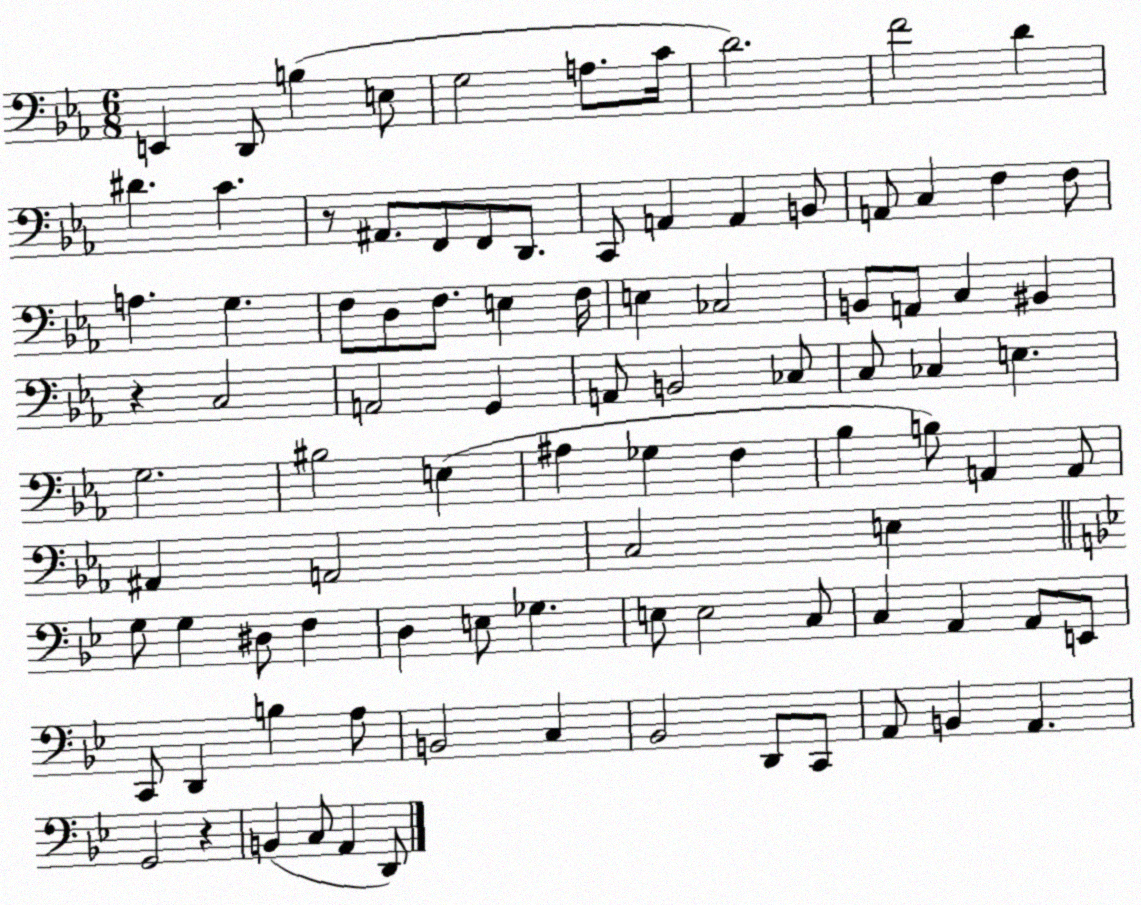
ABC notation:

X:1
T:
M:6/8
L:1/8
K:Eb clef=bass
=E,,2 D,, (=B,2 =E, | G,4 =A,3/2 C/2 | D6) | F4 D2 |
^D3 C3 | z ^A,,3/2 F,, F,, D,,3/2 | C,, =A,,2 =A,,2 =B,, | =A,, C,2 F,2 F, |
=A,3 G,3 | F, D, F,3/2 =E,2 F,/2 | =E,2 _C,4 | =B,, =A,, C,2 ^B,,2 |
z2 C,4 | =A,,4 G,,2 | =A,, =B,,4 _C, | C, _C,2 =E,3 |
G,6 | ^B,4 (=E,2 | ^A,2 _G,2 F,2 | B,2 =B,) =A,,2 =A,, |
^A,,2 =A,,4 | C,4 =E,2 ||
K:Gm clef=bass
G, G,2 ^D, F,2 | D,2 =E, _G,3 | =E, =E,4 C, | C,2 A,,2 A,, =E,, |
C,, D,,2 =B,2 A, | =B,,4 C,2 | B,,4 D,, C,, | A,, =B,,2 A,,3 |
G,,4 z2 | (=B,,2 C, A,,2 D,,) |]